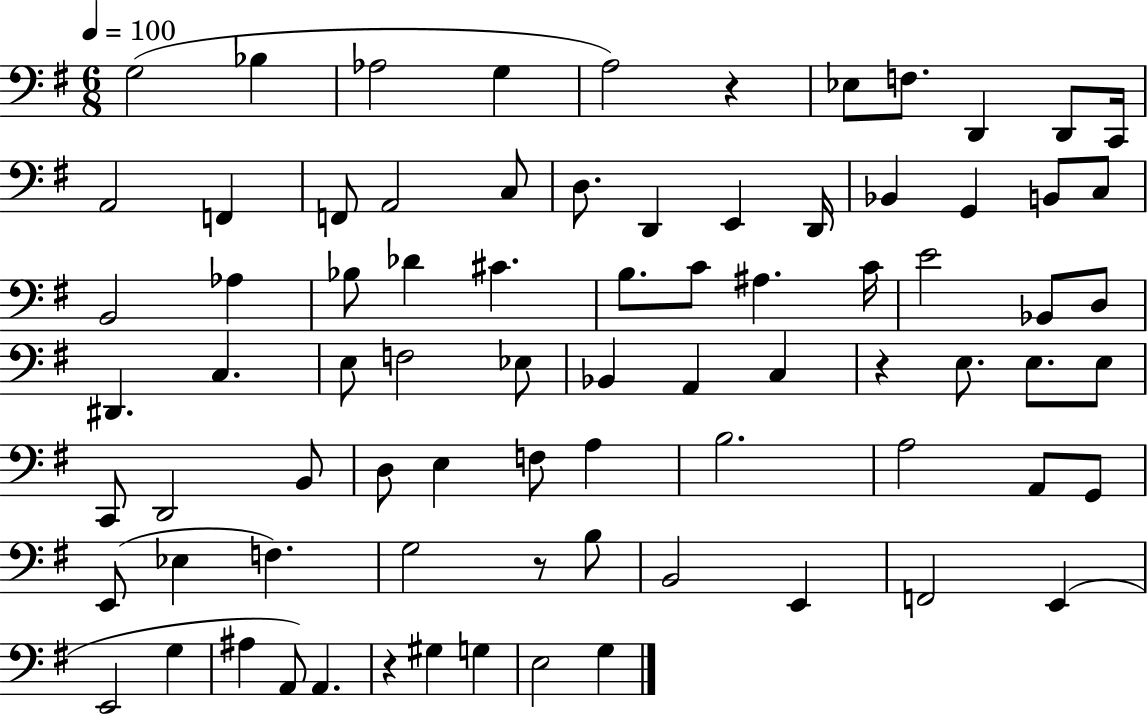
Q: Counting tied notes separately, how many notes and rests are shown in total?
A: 79